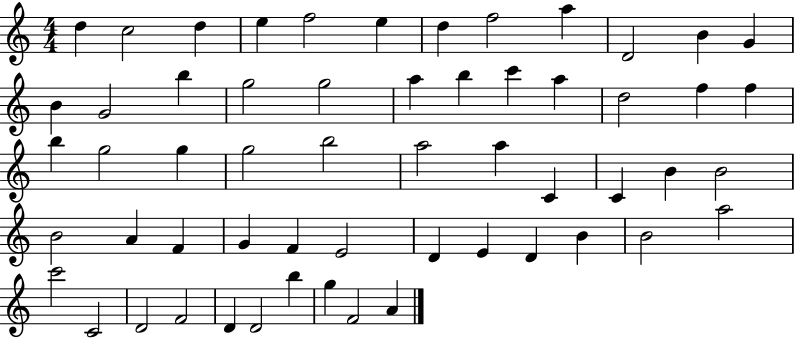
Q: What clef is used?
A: treble